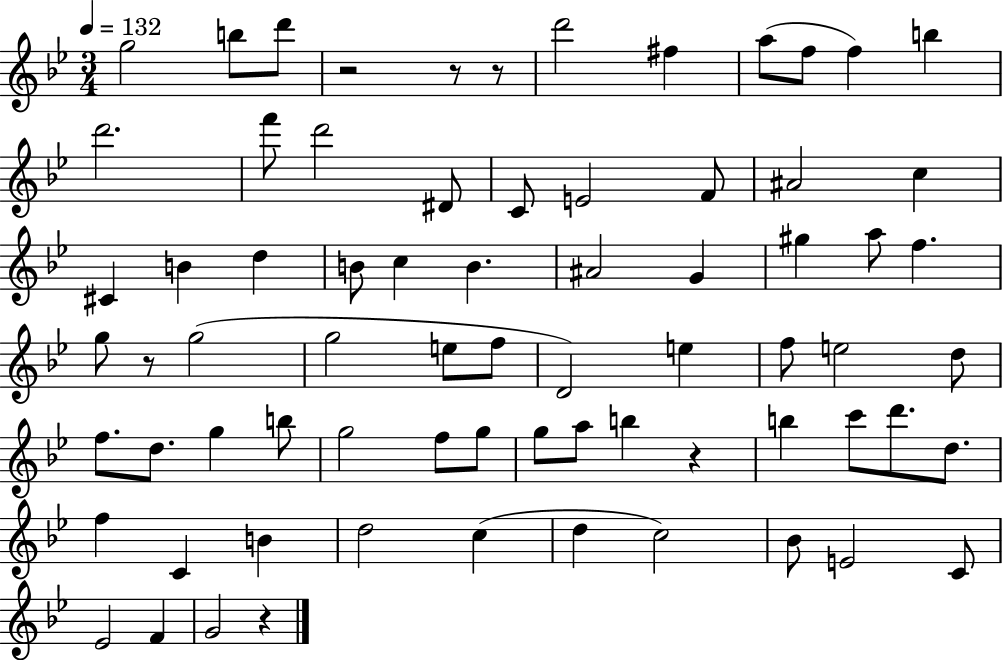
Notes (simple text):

G5/h B5/e D6/e R/h R/e R/e D6/h F#5/q A5/e F5/e F5/q B5/q D6/h. F6/e D6/h D#4/e C4/e E4/h F4/e A#4/h C5/q C#4/q B4/q D5/q B4/e C5/q B4/q. A#4/h G4/q G#5/q A5/e F5/q. G5/e R/e G5/h G5/h E5/e F5/e D4/h E5/q F5/e E5/h D5/e F5/e. D5/e. G5/q B5/e G5/h F5/e G5/e G5/e A5/e B5/q R/q B5/q C6/e D6/e. D5/e. F5/q C4/q B4/q D5/h C5/q D5/q C5/h Bb4/e E4/h C4/e Eb4/h F4/q G4/h R/q